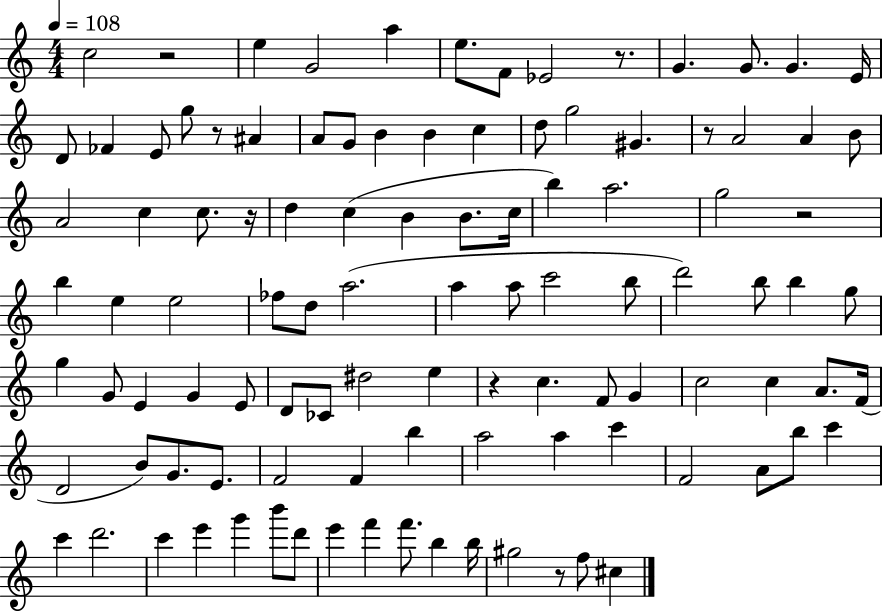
X:1
T:
M:4/4
L:1/8
Q:1/4=108
K:C
c4 z4 | e2 G4 a2 | e3/2 F _E4 z3/2 | G3 G3/2 G3 E/2 |
D _F2 E g z ^A2 | A G B2 B2 c2 | d g4 ^G3 | z A4 A2 B |
A4 c2 c3/2 z/2 | d2 (c2 B2 B3/2 c/2 | b2) a6 | g4 z4 |
b2 e2 e4 | _f d (a6 | a2 a c'4 b | d'4) b b2 g |
g2 G E2 G2 E | D _C ^d4 e2 | z2 c3 F G2 | c4 c2 A3/2 (F/2 |
D4 B) G3/2 E3/2 | F4 F2 b2 | a4 a2 c'2 | F4 A b c'2 |
c'2 d'6 | c'2 e'2 g'2 b' d' | e'2 f'2 f'3/2 b2 b/2 | ^g4 z f ^c2 |]